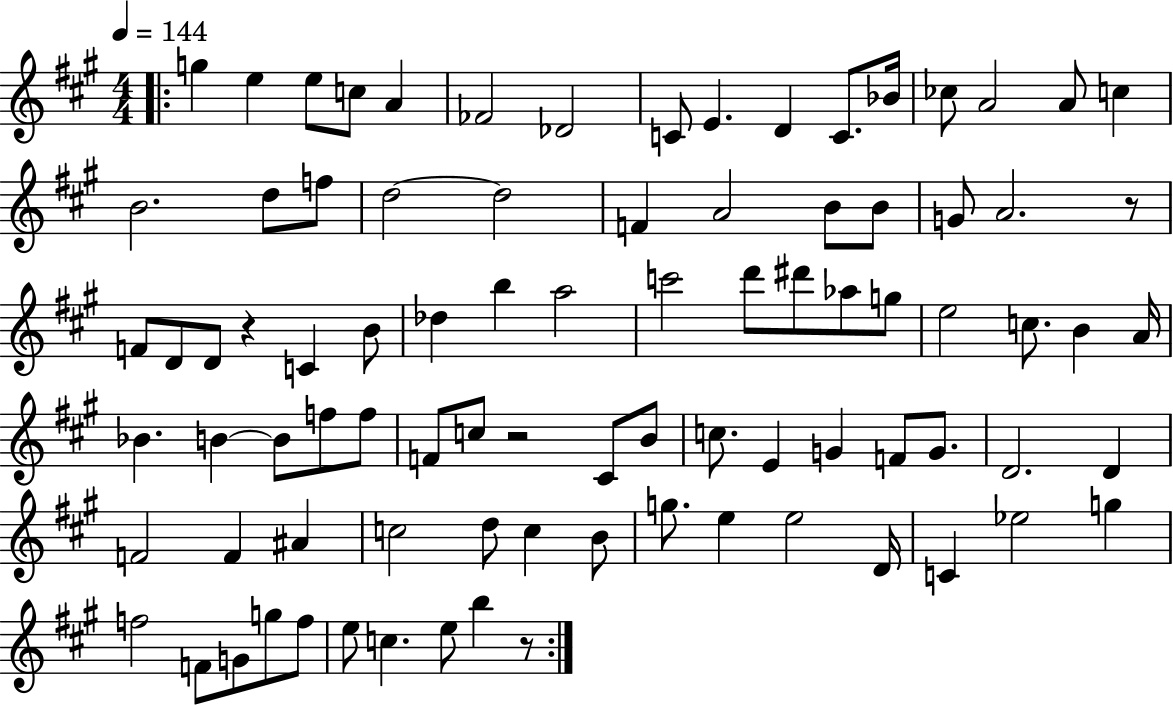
G5/q E5/q E5/e C5/e A4/q Fb4/h Db4/h C4/e E4/q. D4/q C4/e. Bb4/s Cb5/e A4/h A4/e C5/q B4/h. D5/e F5/e D5/h D5/h F4/q A4/h B4/e B4/e G4/e A4/h. R/e F4/e D4/e D4/e R/q C4/q B4/e Db5/q B5/q A5/h C6/h D6/e D#6/e Ab5/e G5/e E5/h C5/e. B4/q A4/s Bb4/q. B4/q B4/e F5/e F5/e F4/e C5/e R/h C#4/e B4/e C5/e. E4/q G4/q F4/e G4/e. D4/h. D4/q F4/h F4/q A#4/q C5/h D5/e C5/q B4/e G5/e. E5/q E5/h D4/s C4/q Eb5/h G5/q F5/h F4/e G4/e G5/e F5/e E5/e C5/q. E5/e B5/q R/e